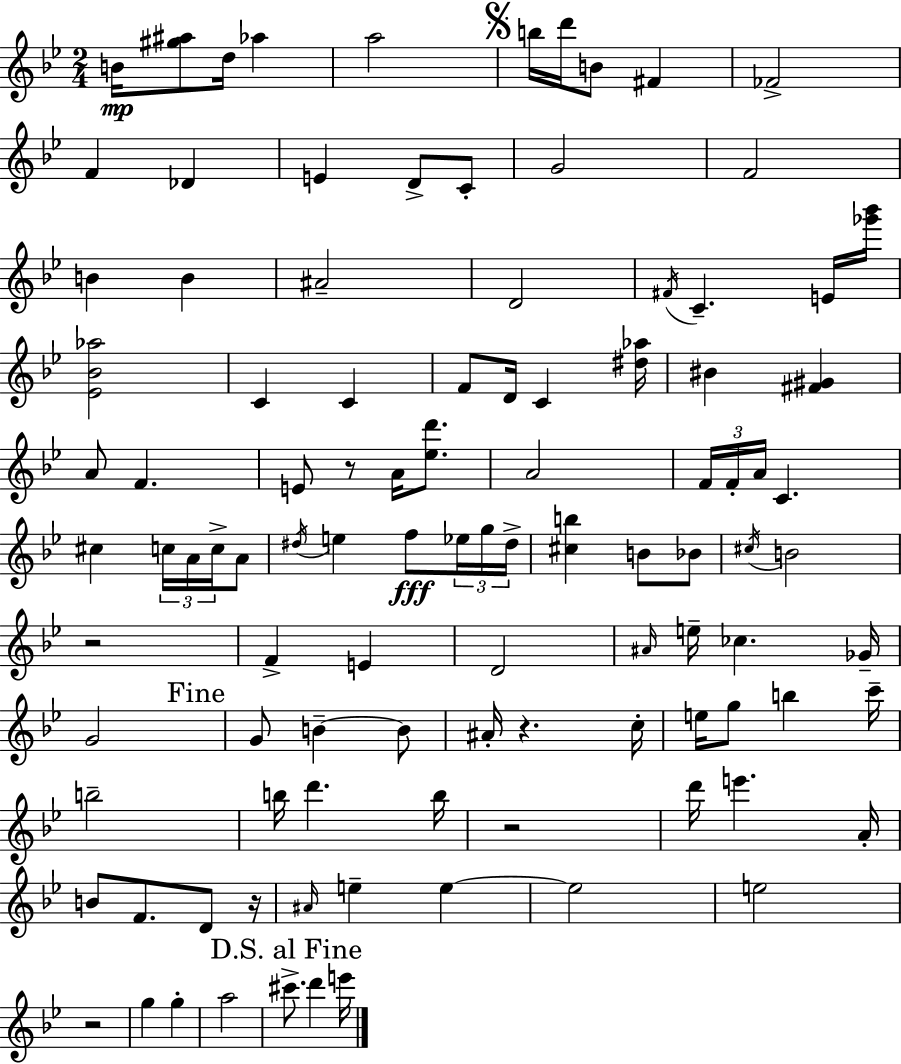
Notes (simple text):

B4/s [G#5,A#5]/e D5/s Ab5/q A5/h B5/s D6/s B4/e F#4/q Fb4/h F4/q Db4/q E4/q D4/e C4/e G4/h F4/h B4/q B4/q A#4/h D4/h {F#4/s} C4/q. E4/s [Gb6,Bb6]/s [Eb4,Bb4,Ab5]/h C4/q C4/q F4/e D4/s C4/q [D#5,Ab5]/s B#4/q [F#4,G#4]/q A4/e F4/q. E4/e R/e A4/s [Eb5,D6]/e. A4/h 3(F4/s F4/s A4/s) C4/q. C#5/q 3(C5/s A4/s C5/s) A4/e {D#5/s} E5/q F5/e 3(Eb5/s G5/s D#5/s) [C#5,B5]/q B4/e Bb4/e {C#5/s} B4/h R/h F4/q E4/q D4/h {A#4/s} E5/s Cb5/q. Gb4/s G4/h G4/e B4/q B4/e A#4/s R/q. C5/s E5/s G5/e B5/q C6/s B5/h B5/s D6/q. B5/s R/h D6/s E6/q. A4/s B4/e F4/e. D4/e R/s {A#4/s} E5/q E5/q E5/h E5/h R/h G5/q G5/q A5/h C#6/e. D6/q E6/s